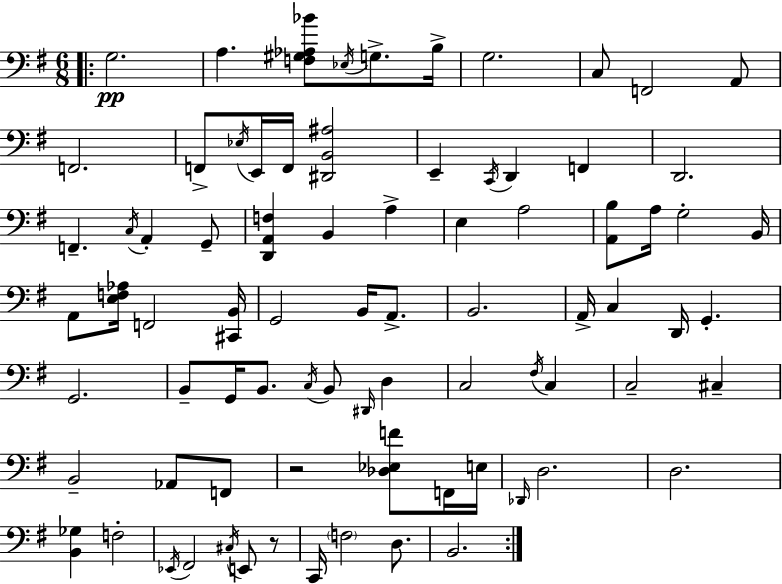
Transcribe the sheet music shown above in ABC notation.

X:1
T:
M:6/8
L:1/8
K:Em clef=bass
|: !pp!G,6 | A,3 [=F,^G,_A,_B] {/_E,/2} !accent!=G,3/2 !accent!=B,/2 | G,6 | C, =F,,4 A,, |
=F,,6 | !accent!=F,, {/_E,/2} =E,,/2 =F,,/2 [^D,,B,,^A,]4 | !tenuto!E,,2 {/C,,/2} D,,2 =F,,2 | D,,6 |
!tenuto!=F,,3 {/C,/2} .A,,2 !tenuto!G,, | [D,,A,,=F,]2 B,,2 !accent!A,2 | E,2 A,4 | [A,,B,] A,/2 .G,4 B,,/2 |
A,, [E,=F,_A,]/2 =F,,4 [^C,,B,,]/2 | G,,4 B,,/2 !accent!A,,3/2 | B,,6 | !accent!A,,/2 C,2 D,,/2 .G,,3 |
G,,6 | !tenuto!B,, G,,/2 B,,3/2 {/C,/2} B,, {^D,,/2} =D,2 | C,4 {/F,/2} C,2 | !tenuto!C,4 !tenuto!^C,2 |
!tenuto!B,,4 _A,, =F,, | z4 [_D,_E,=F] =F,,/2 =E,/2 | {_D,,/2} =D,6 | D,6 |
[B,,_G,]2 .=F,4 | {/_E,,/2} F,,4 {/^C,/2} =E,, z | C,,/2 =F,4 D,3/2 | B,,6 :|